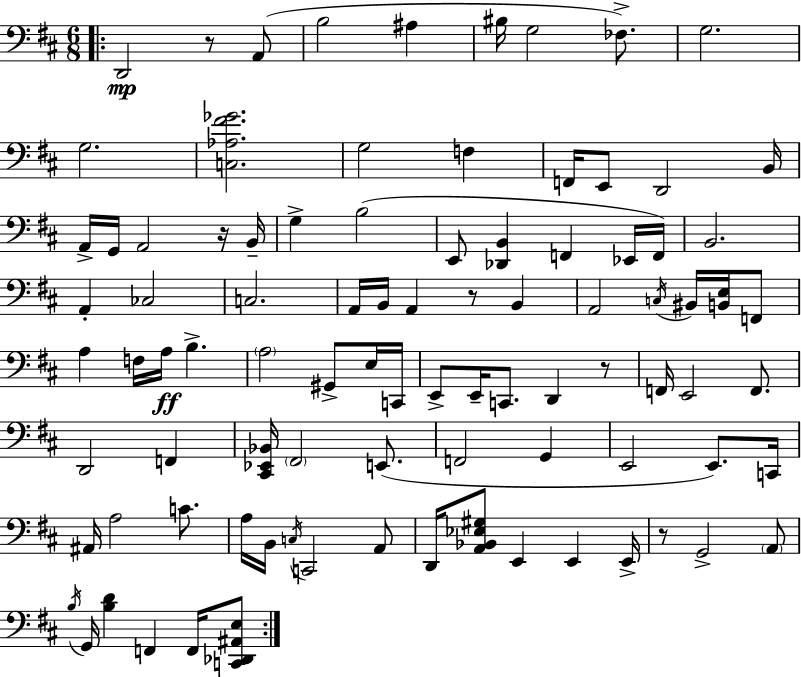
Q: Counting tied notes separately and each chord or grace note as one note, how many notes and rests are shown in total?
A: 91